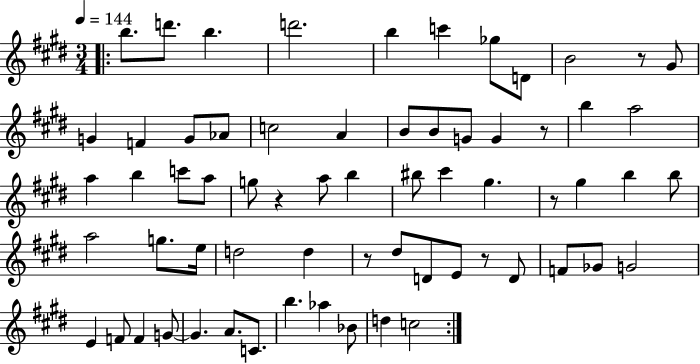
B5/e. D6/e. B5/q. D6/h. B5/q C6/q Gb5/e D4/e B4/h R/e G#4/e G4/q F4/q G4/e Ab4/e C5/h A4/q B4/e B4/e G4/e G4/q R/e B5/q A5/h A5/q B5/q C6/e A5/e G5/e R/q A5/e B5/q B#5/e C#6/q G#5/q. R/e G#5/q B5/q B5/e A5/h G5/e. E5/s D5/h D5/q R/e D#5/e D4/e E4/e R/e D4/e F4/e Gb4/e G4/h E4/q F4/e F4/q G4/e G4/q. A4/e. C4/e. B5/q. Ab5/q Bb4/e D5/q C5/h